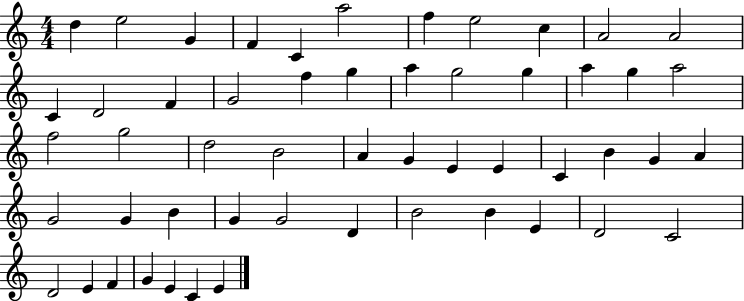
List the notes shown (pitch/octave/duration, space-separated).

D5/q E5/h G4/q F4/q C4/q A5/h F5/q E5/h C5/q A4/h A4/h C4/q D4/h F4/q G4/h F5/q G5/q A5/q G5/h G5/q A5/q G5/q A5/h F5/h G5/h D5/h B4/h A4/q G4/q E4/q E4/q C4/q B4/q G4/q A4/q G4/h G4/q B4/q G4/q G4/h D4/q B4/h B4/q E4/q D4/h C4/h D4/h E4/q F4/q G4/q E4/q C4/q E4/q